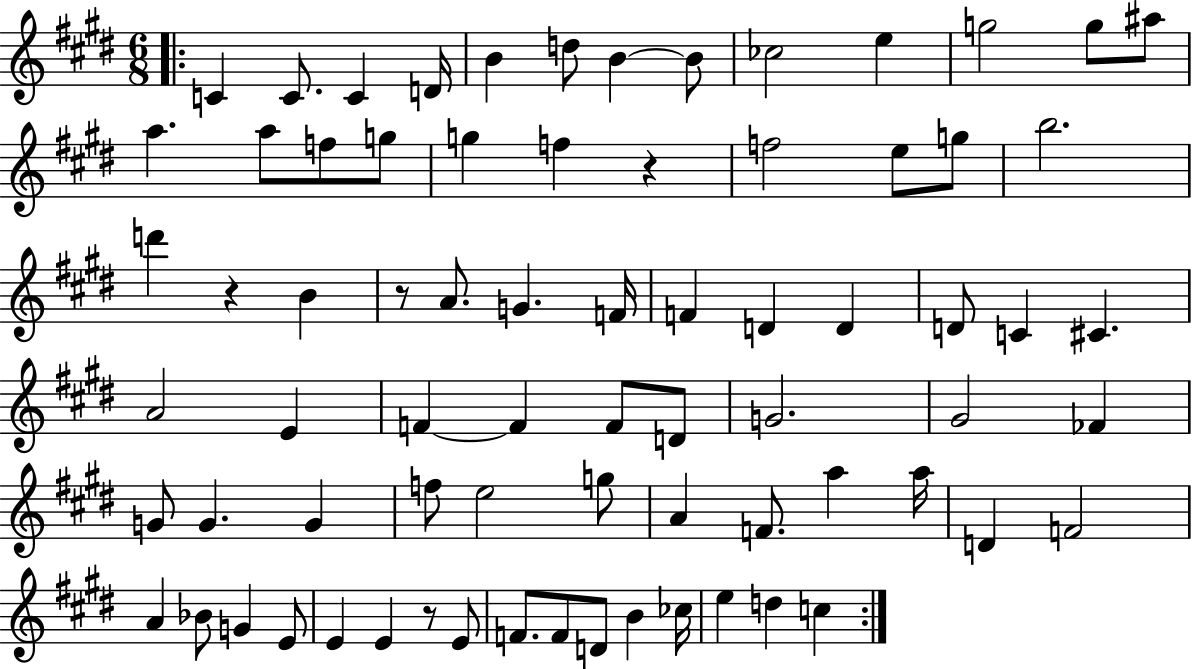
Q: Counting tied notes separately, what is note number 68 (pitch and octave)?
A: E5